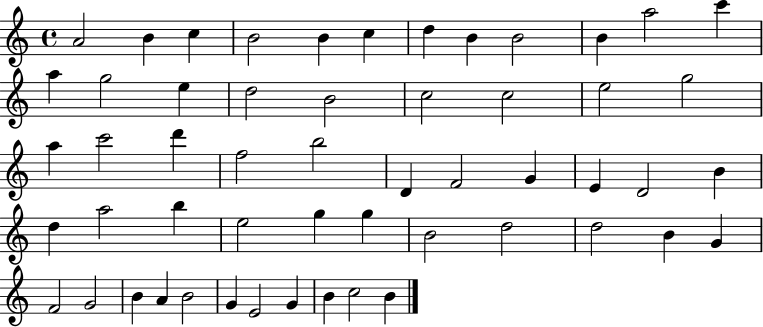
{
  \clef treble
  \time 4/4
  \defaultTimeSignature
  \key c \major
  a'2 b'4 c''4 | b'2 b'4 c''4 | d''4 b'4 b'2 | b'4 a''2 c'''4 | \break a''4 g''2 e''4 | d''2 b'2 | c''2 c''2 | e''2 g''2 | \break a''4 c'''2 d'''4 | f''2 b''2 | d'4 f'2 g'4 | e'4 d'2 b'4 | \break d''4 a''2 b''4 | e''2 g''4 g''4 | b'2 d''2 | d''2 b'4 g'4 | \break f'2 g'2 | b'4 a'4 b'2 | g'4 e'2 g'4 | b'4 c''2 b'4 | \break \bar "|."
}